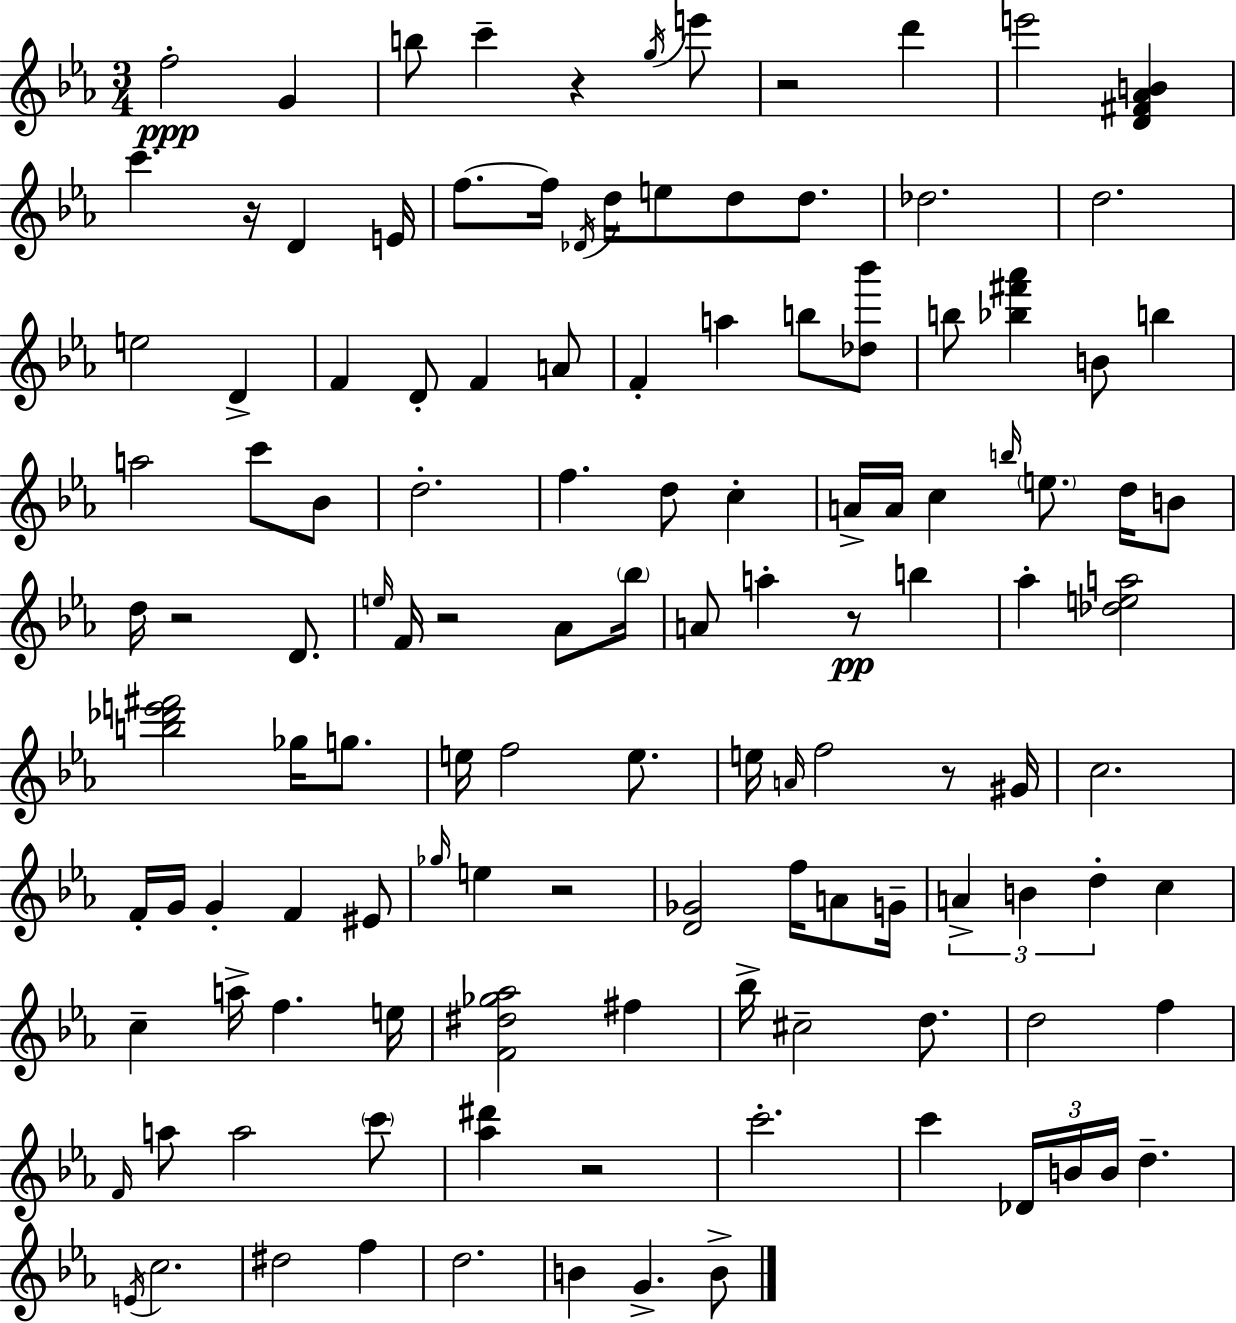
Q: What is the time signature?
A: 3/4